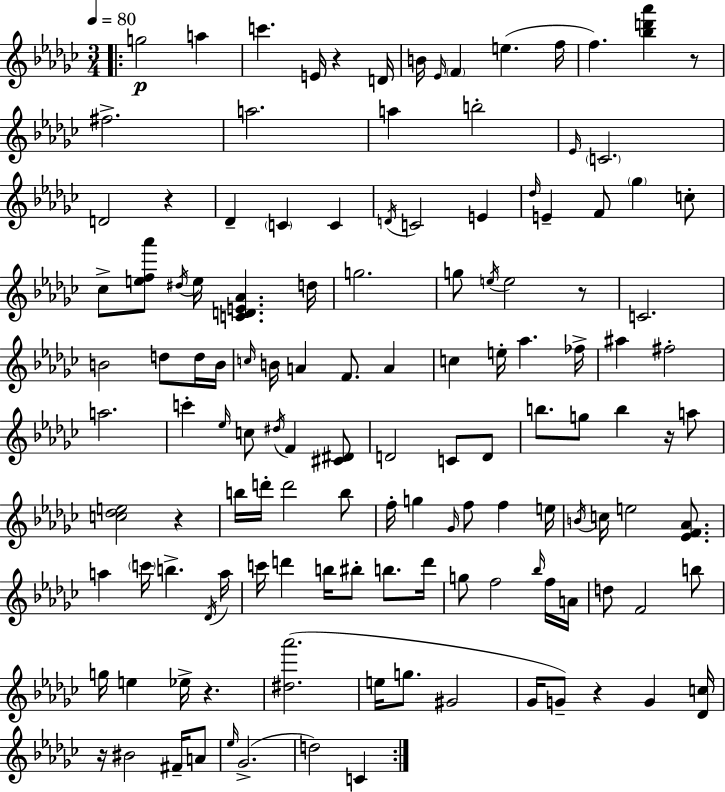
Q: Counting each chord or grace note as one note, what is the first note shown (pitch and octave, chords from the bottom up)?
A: G5